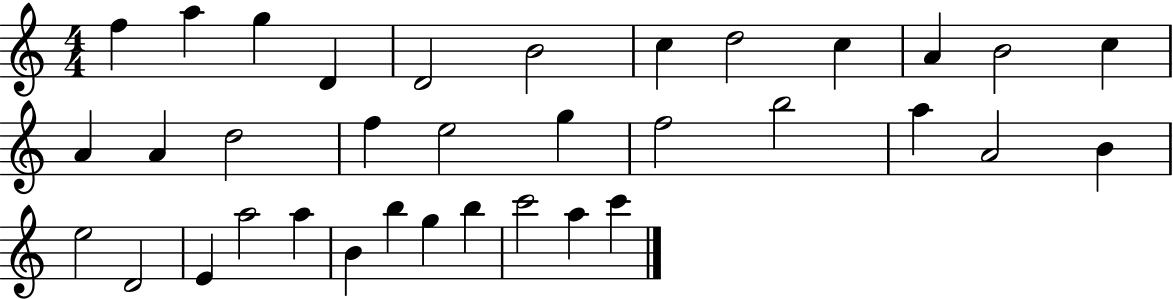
F5/q A5/q G5/q D4/q D4/h B4/h C5/q D5/h C5/q A4/q B4/h C5/q A4/q A4/q D5/h F5/q E5/h G5/q F5/h B5/h A5/q A4/h B4/q E5/h D4/h E4/q A5/h A5/q B4/q B5/q G5/q B5/q C6/h A5/q C6/q